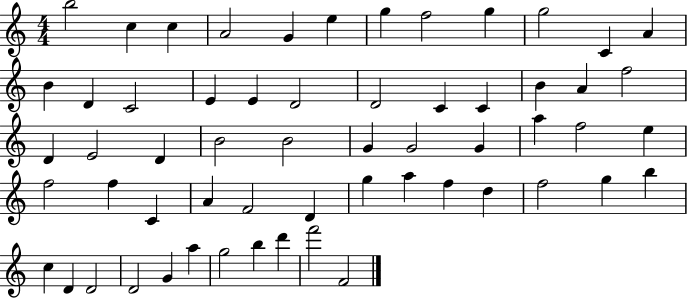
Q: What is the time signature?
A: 4/4